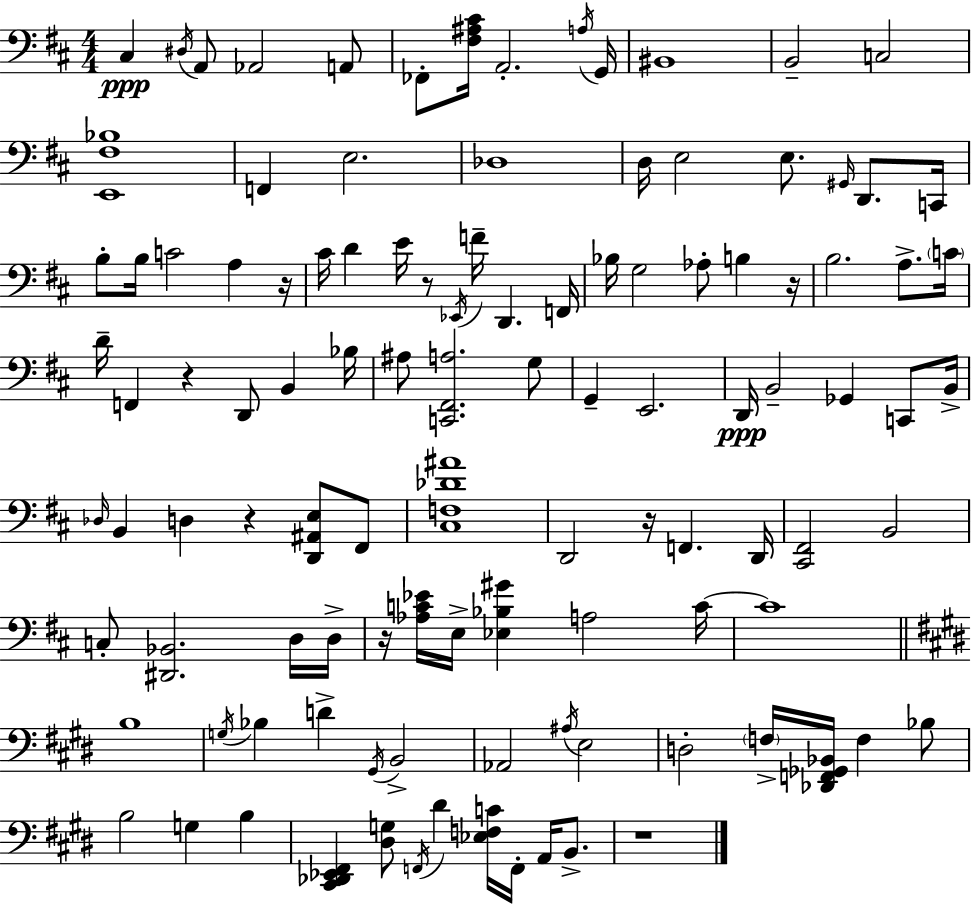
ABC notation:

X:1
T:
M:4/4
L:1/8
K:D clef=bass
!ppp!C,2 {/^D,/2} A,, _A,,4 =A,, | ._F,, [^F,^A,C]/2 .=A,,6 {/=A,/2} G,,/2 | ^B,,8 | !tenuto!B,,4 =C,4 |
[E,,F,_B,]8 | =F,,2 E,6 | _D,8 | D,/2 E,4 E,3/2 {^G,,/2} D,,3/2 =C,,/2 |
.B, B,/2 =C4 A,2 z/2 | C/2 D2 E/2 z {/_E,,/2} !tenuto!=F/2 D,,3 =F,,/2 | _B,/2 G,4 ._A, =B,2 z/2 | B,6 !accent!A,3/2 =C/2 |
!tenuto!D/2 =F,,2 z2 D,, B,,2 _B,/2 | ^A, [=C,,F,,=A,]6 G, | !tenuto!G,,2 E,,6 | !ppp!D,,/2 !tenuto!B,,4 _G,,2 =C,, !accent!B,,/2 |
{_D,/2} B,,2 =D,2 z2 [=D,,^A,,E,] F,, | [C,=F,_D^A]8 | D,,4 z/2 =F,,3 D,,/2 | [C,,F,,]4 B,,4 |
.=C, [^D,,_B,,]6 =D,/2 !accent!=D,/2 | z/2 [_A,=C_E]/2 !accent!=E,/2 [_E,_B,^G]2 =A,4 =C/2- | =C8 ||
K:E clef=bass
B,8 | {/=G,/2} _B,2 !accent!=D2 {/^G,,/2} !accent!=B,,4 | _A,,4 {/^A,/2} E,4 | .=D,4 !accent!=F,/2 [_D,,=F,,_G,,_B,,]/2 =F,2 _B, |
B,4 =G,2 B,2 | [C,,_D,,_E,,F,,]2 [^D,=G,] {/=F,,/2} ^D2 [_E,=F,=C]/2 .=F,,/2 A,,/2 !accent!B,,3/2 | z8 |]